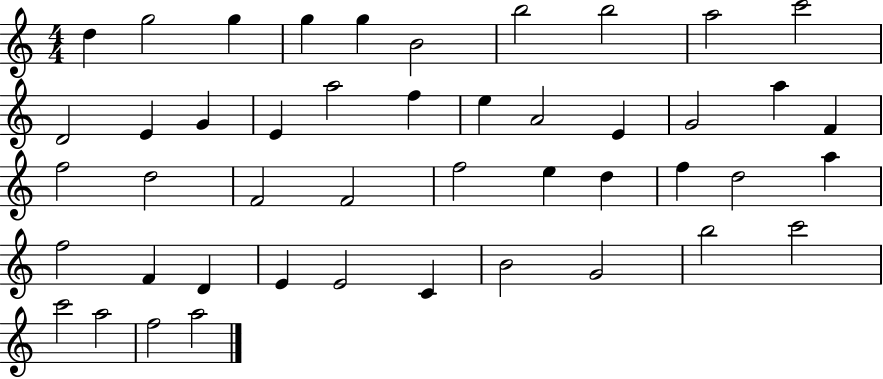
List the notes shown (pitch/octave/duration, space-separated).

D5/q G5/h G5/q G5/q G5/q B4/h B5/h B5/h A5/h C6/h D4/h E4/q G4/q E4/q A5/h F5/q E5/q A4/h E4/q G4/h A5/q F4/q F5/h D5/h F4/h F4/h F5/h E5/q D5/q F5/q D5/h A5/q F5/h F4/q D4/q E4/q E4/h C4/q B4/h G4/h B5/h C6/h C6/h A5/h F5/h A5/h